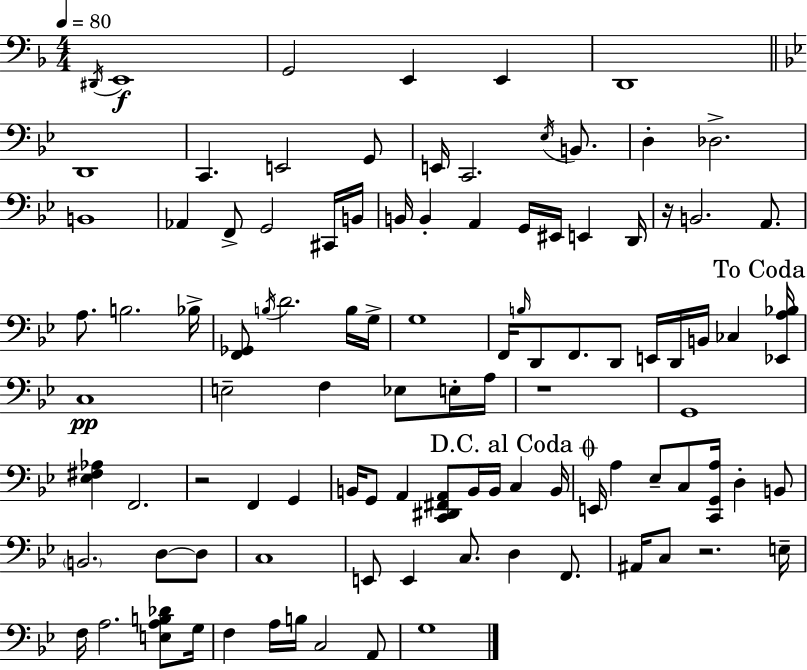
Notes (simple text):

{D#2/s} E2/w G2/h E2/q E2/q D2/w D2/w C2/q. E2/h G2/e E2/s C2/h. {Eb3/s} B2/e. D3/q Db3/h. B2/w Ab2/q F2/e G2/h C#2/s B2/s B2/s B2/q A2/q G2/s E#2/s E2/q D2/s R/s B2/h. A2/e. A3/e. B3/h. Bb3/s [F2,Gb2]/e {B3/s} D4/h. B3/s G3/s G3/w F2/s {B3/s} D2/e F2/e. D2/e E2/s D2/s B2/s Cb3/q [Eb2,A3,Bb3]/s C3/w E3/h F3/q Eb3/e E3/s A3/s R/w G2/w [Eb3,F#3,Ab3]/q F2/h. R/h F2/q G2/q B2/s G2/e A2/q [C2,D#2,F#2,A2]/e B2/s B2/s C3/q B2/s E2/s A3/q Eb3/e C3/e [C2,G2,A3]/s D3/q B2/e B2/h. D3/e D3/e C3/w E2/e E2/q C3/e. D3/q F2/e. A#2/s C3/e R/h. E3/s F3/s A3/h. [E3,A3,B3,Db4]/e G3/s F3/q A3/s B3/s C3/h A2/e G3/w